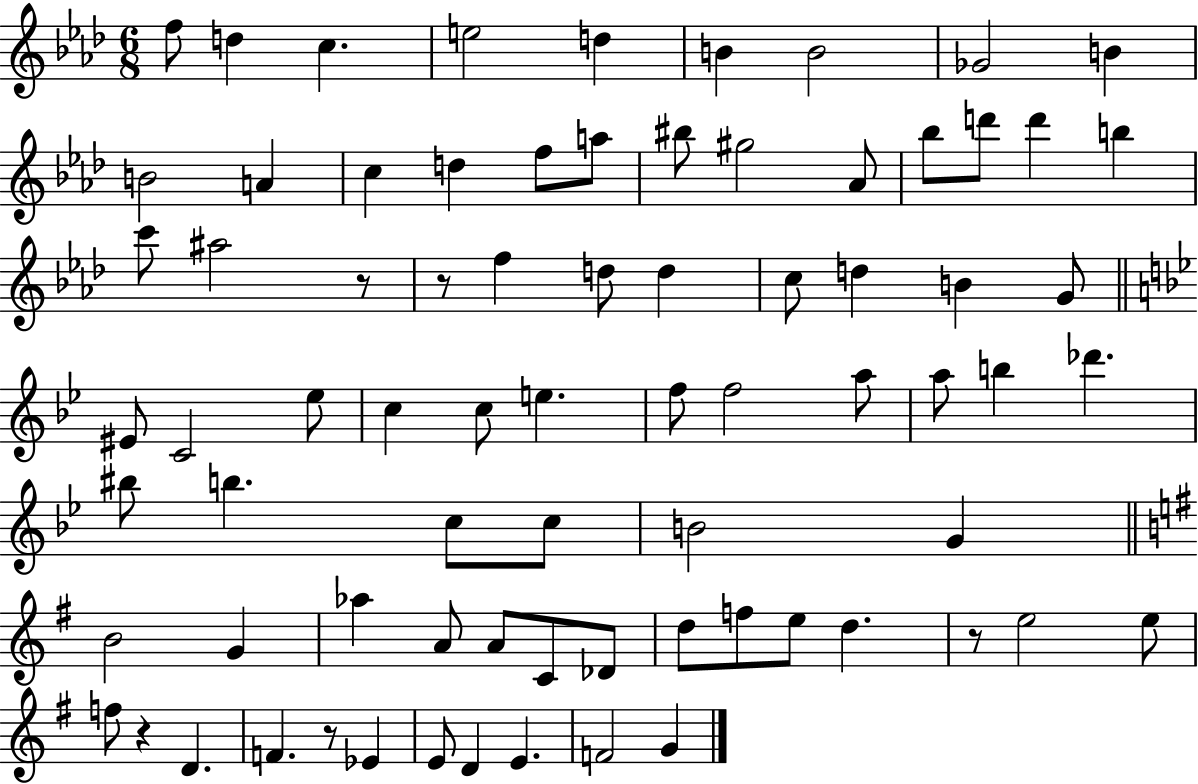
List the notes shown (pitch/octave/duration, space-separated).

F5/e D5/q C5/q. E5/h D5/q B4/q B4/h Gb4/h B4/q B4/h A4/q C5/q D5/q F5/e A5/e B#5/e G#5/h Ab4/e Bb5/e D6/e D6/q B5/q C6/e A#5/h R/e R/e F5/q D5/e D5/q C5/e D5/q B4/q G4/e E#4/e C4/h Eb5/e C5/q C5/e E5/q. F5/e F5/h A5/e A5/e B5/q Db6/q. B#5/e B5/q. C5/e C5/e B4/h G4/q B4/h G4/q Ab5/q A4/e A4/e C4/e Db4/e D5/e F5/e E5/e D5/q. R/e E5/h E5/e F5/e R/q D4/q. F4/q. R/e Eb4/q E4/e D4/q E4/q. F4/h G4/q